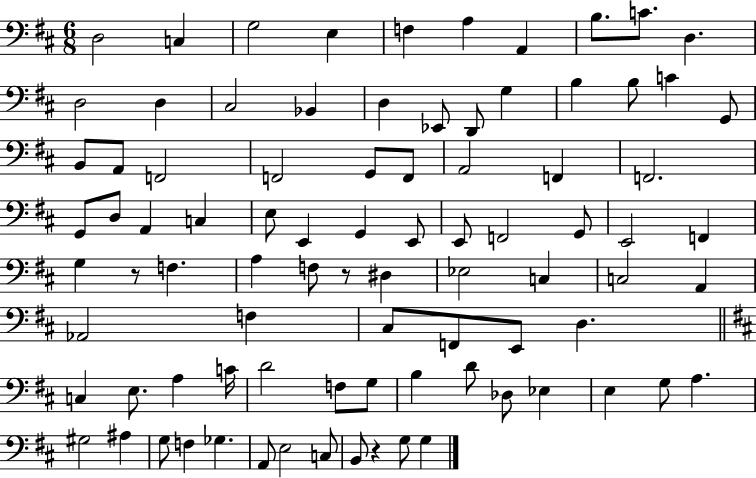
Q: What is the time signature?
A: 6/8